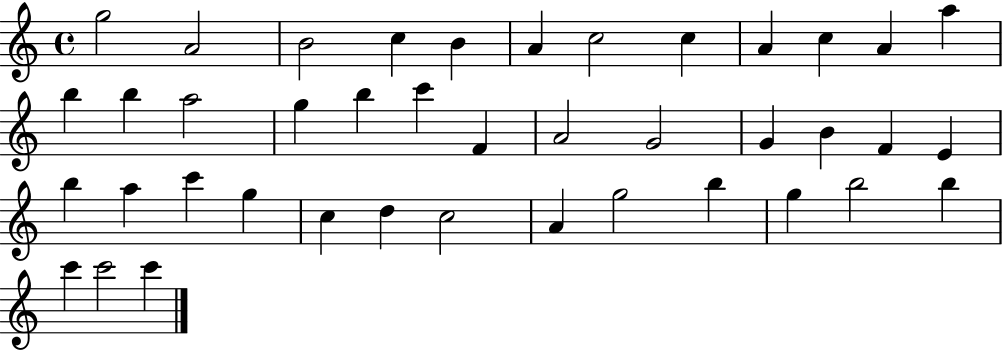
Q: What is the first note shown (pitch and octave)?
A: G5